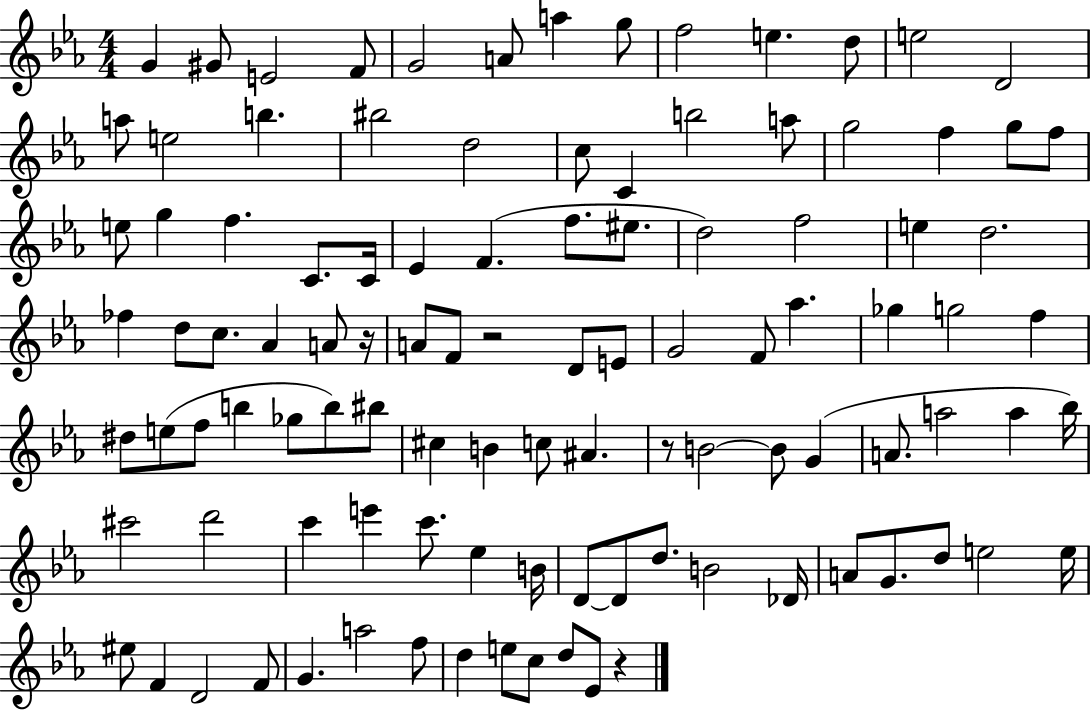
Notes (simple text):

G4/q G#4/e E4/h F4/e G4/h A4/e A5/q G5/e F5/h E5/q. D5/e E5/h D4/h A5/e E5/h B5/q. B#5/h D5/h C5/e C4/q B5/h A5/e G5/h F5/q G5/e F5/e E5/e G5/q F5/q. C4/e. C4/s Eb4/q F4/q. F5/e. E#5/e. D5/h F5/h E5/q D5/h. Fb5/q D5/e C5/e. Ab4/q A4/e R/s A4/e F4/e R/h D4/e E4/e G4/h F4/e Ab5/q. Gb5/q G5/h F5/q D#5/e E5/e F5/e B5/q Gb5/e B5/e B#5/e C#5/q B4/q C5/e A#4/q. R/e B4/h B4/e G4/q A4/e. A5/h A5/q Bb5/s C#6/h D6/h C6/q E6/q C6/e. Eb5/q B4/s D4/e D4/e D5/e. B4/h Db4/s A4/e G4/e. D5/e E5/h E5/s E#5/e F4/q D4/h F4/e G4/q. A5/h F5/e D5/q E5/e C5/e D5/e Eb4/e R/q